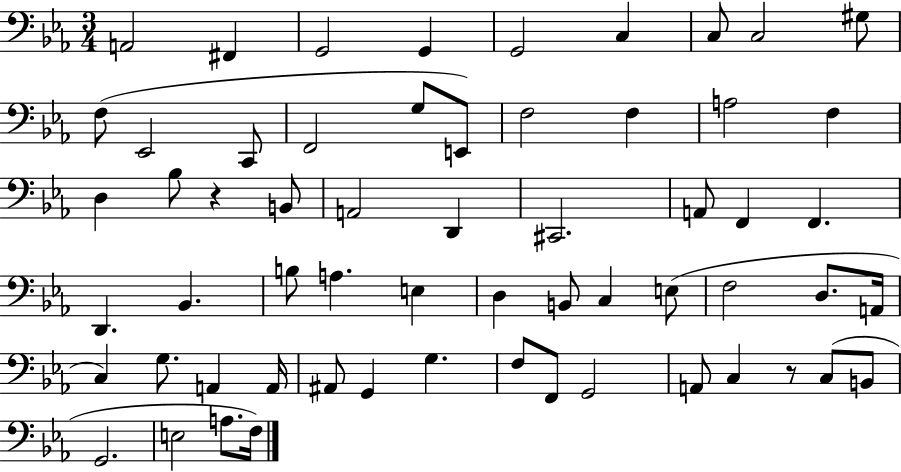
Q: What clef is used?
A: bass